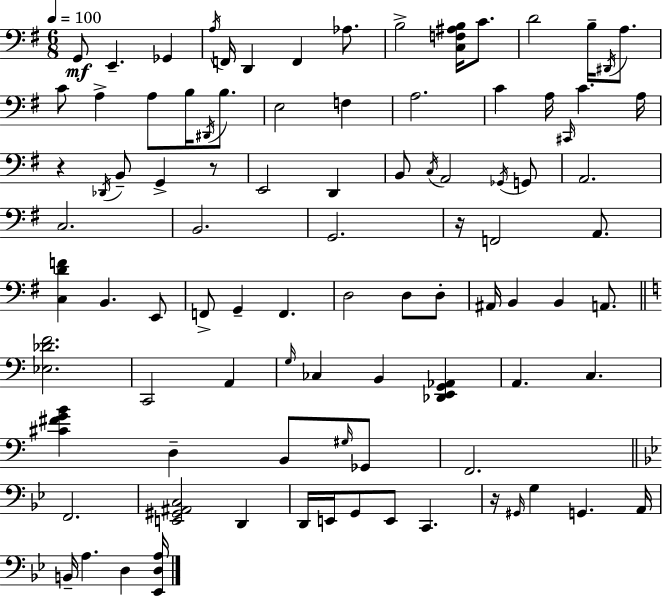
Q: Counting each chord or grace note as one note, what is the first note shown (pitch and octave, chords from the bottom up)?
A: G2